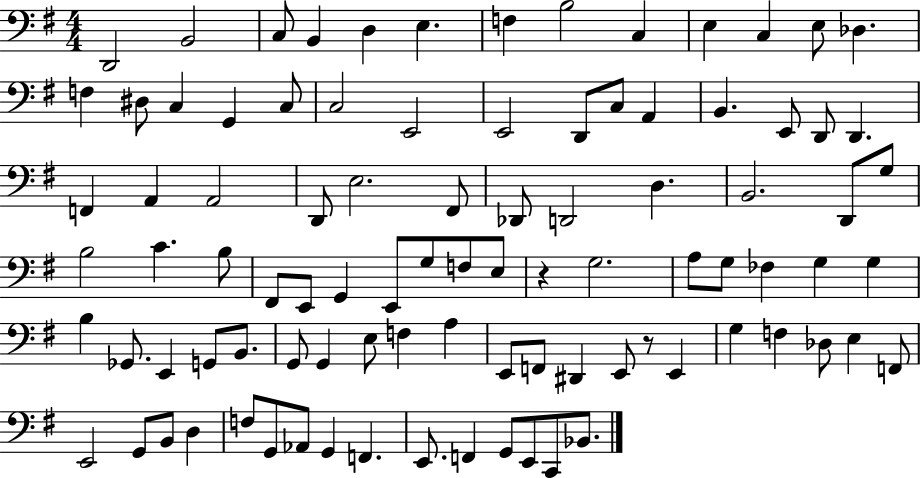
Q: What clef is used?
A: bass